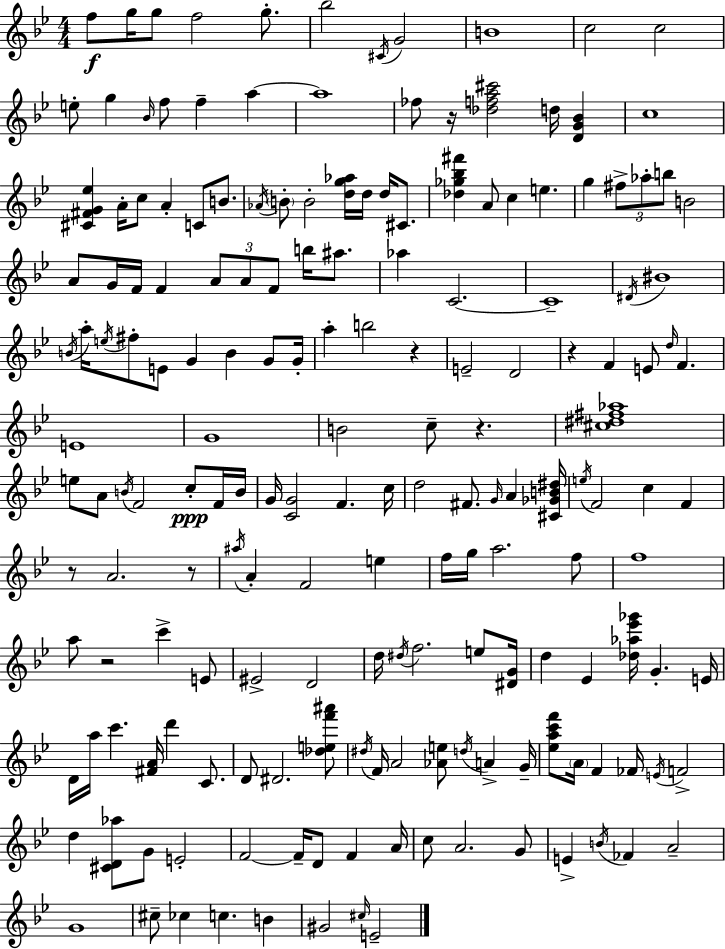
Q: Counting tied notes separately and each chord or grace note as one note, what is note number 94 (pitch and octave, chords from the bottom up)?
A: F#4